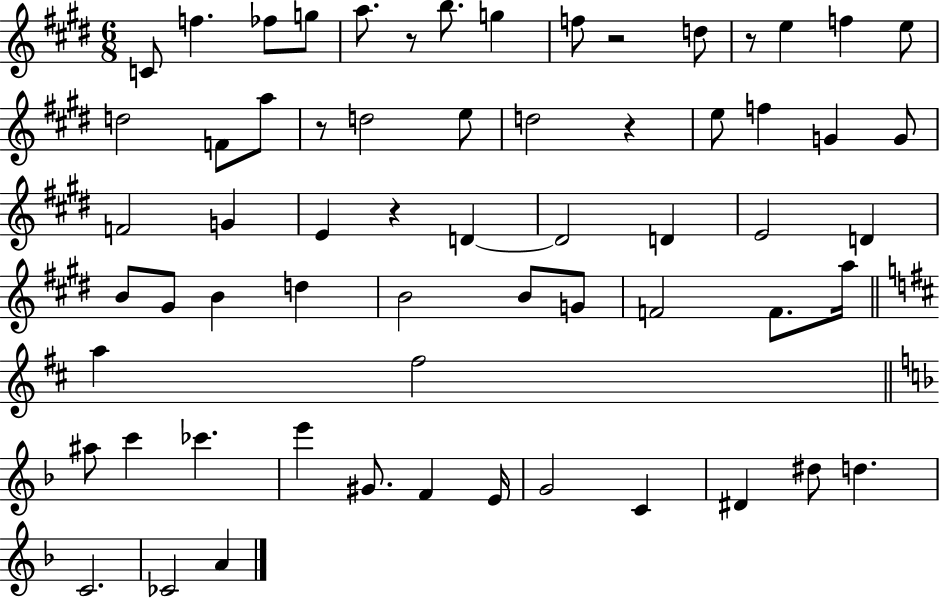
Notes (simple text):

C4/e F5/q. Fb5/e G5/e A5/e. R/e B5/e. G5/q F5/e R/h D5/e R/e E5/q F5/q E5/e D5/h F4/e A5/e R/e D5/h E5/e D5/h R/q E5/e F5/q G4/q G4/e F4/h G4/q E4/q R/q D4/q D4/h D4/q E4/h D4/q B4/e G#4/e B4/q D5/q B4/h B4/e G4/e F4/h F4/e. A5/s A5/q F#5/h A#5/e C6/q Cb6/q. E6/q G#4/e. F4/q E4/s G4/h C4/q D#4/q D#5/e D5/q. C4/h. Cb4/h A4/q